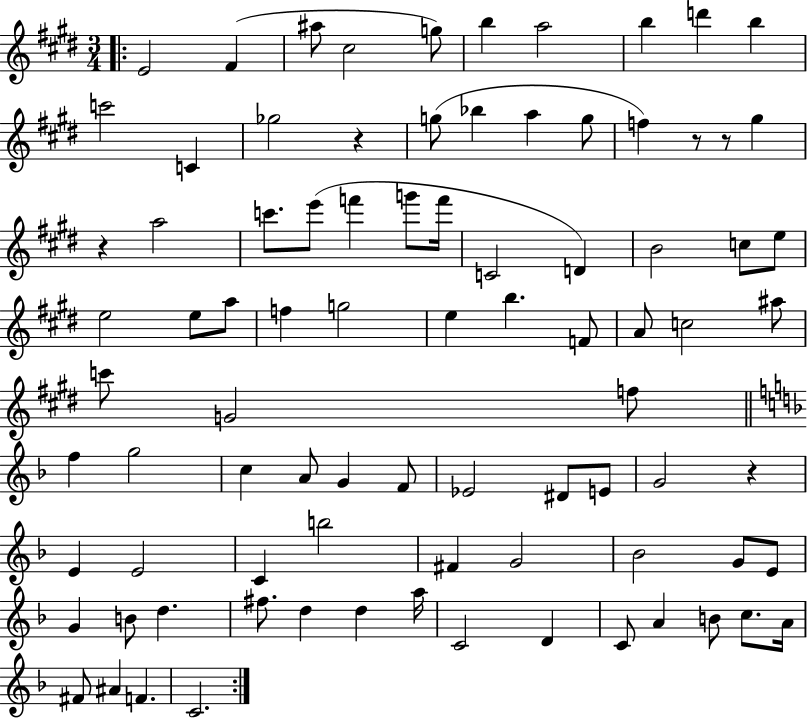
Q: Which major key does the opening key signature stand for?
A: E major